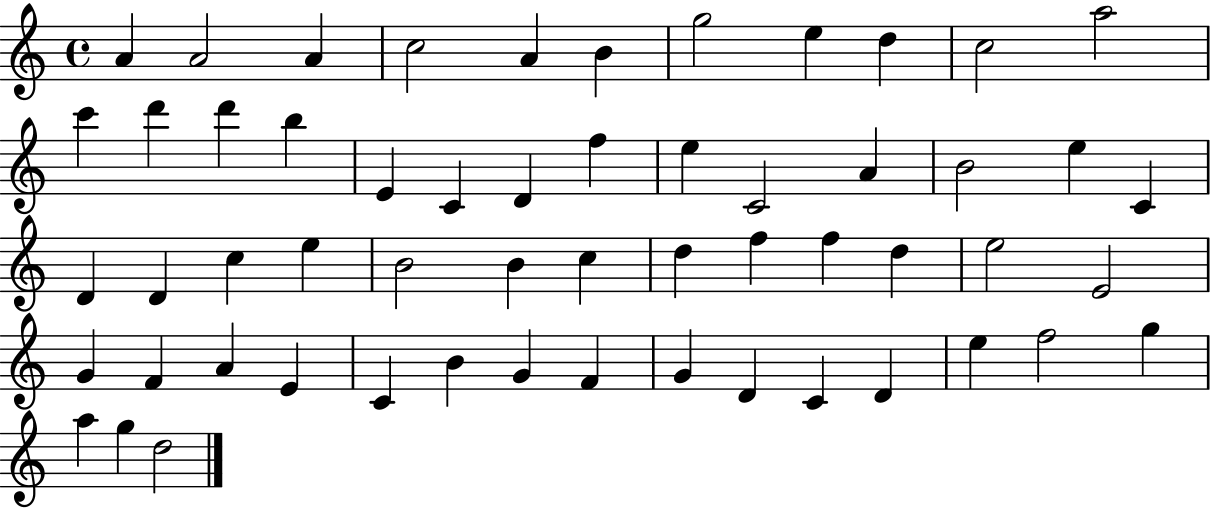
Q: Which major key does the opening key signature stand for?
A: C major